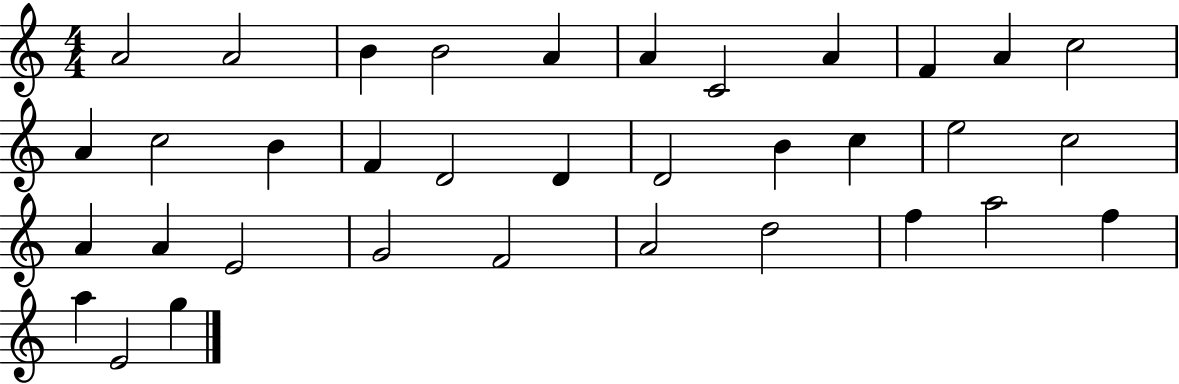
A4/h A4/h B4/q B4/h A4/q A4/q C4/h A4/q F4/q A4/q C5/h A4/q C5/h B4/q F4/q D4/h D4/q D4/h B4/q C5/q E5/h C5/h A4/q A4/q E4/h G4/h F4/h A4/h D5/h F5/q A5/h F5/q A5/q E4/h G5/q